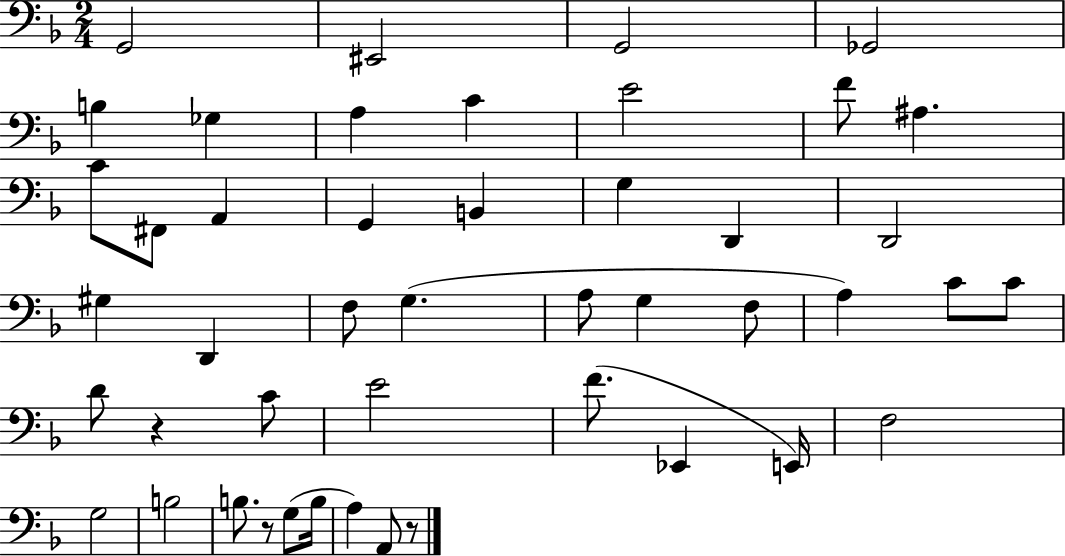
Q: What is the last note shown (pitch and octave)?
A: A2